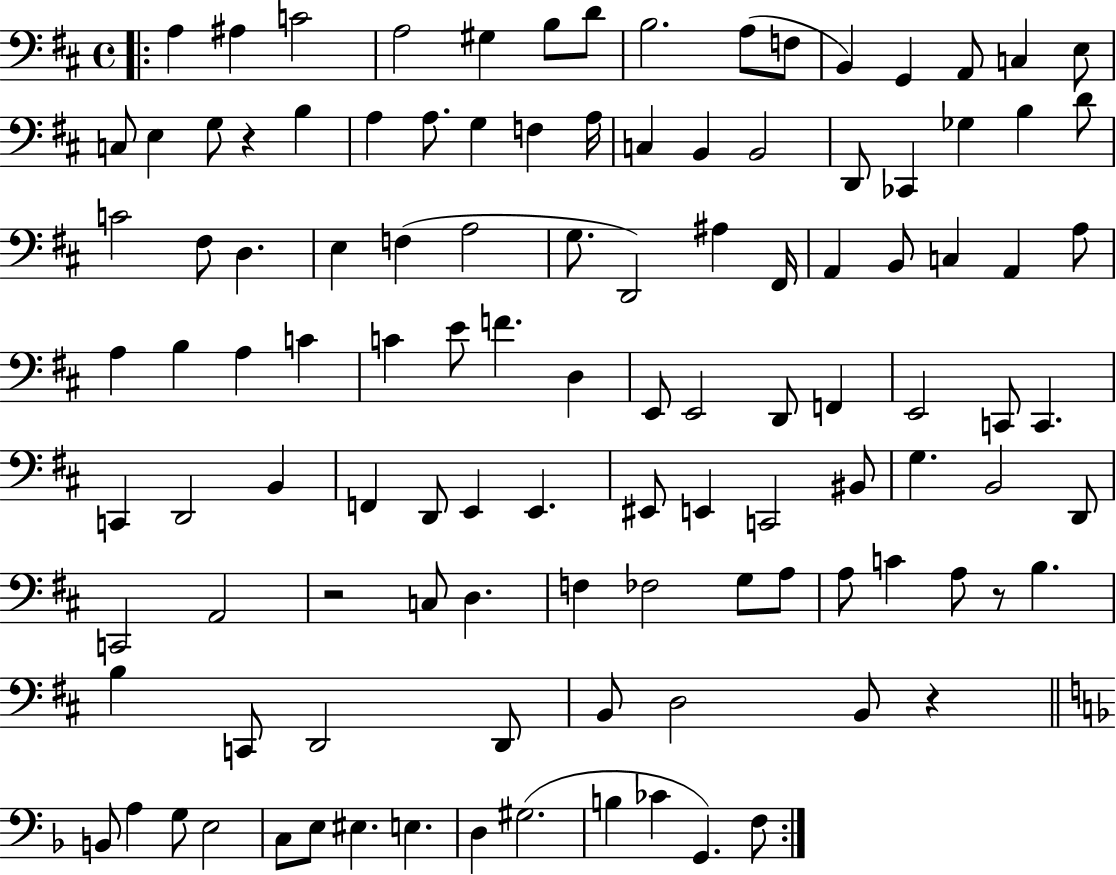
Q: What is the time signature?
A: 4/4